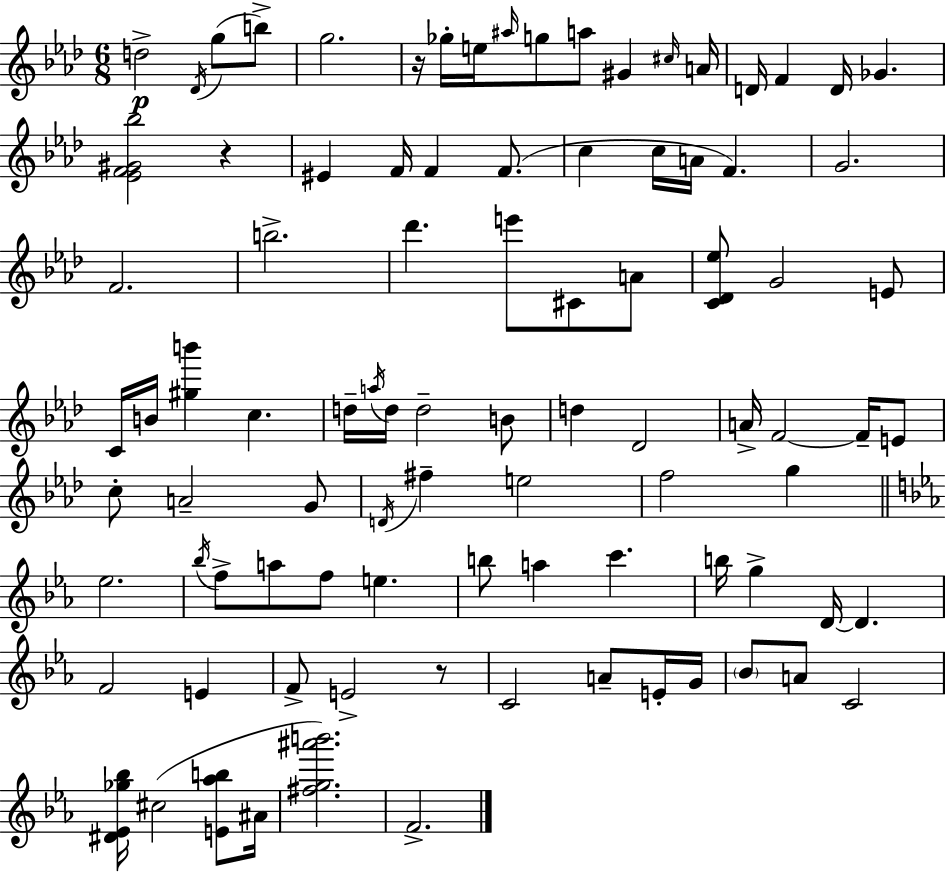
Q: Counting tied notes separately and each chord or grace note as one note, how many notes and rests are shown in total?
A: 92